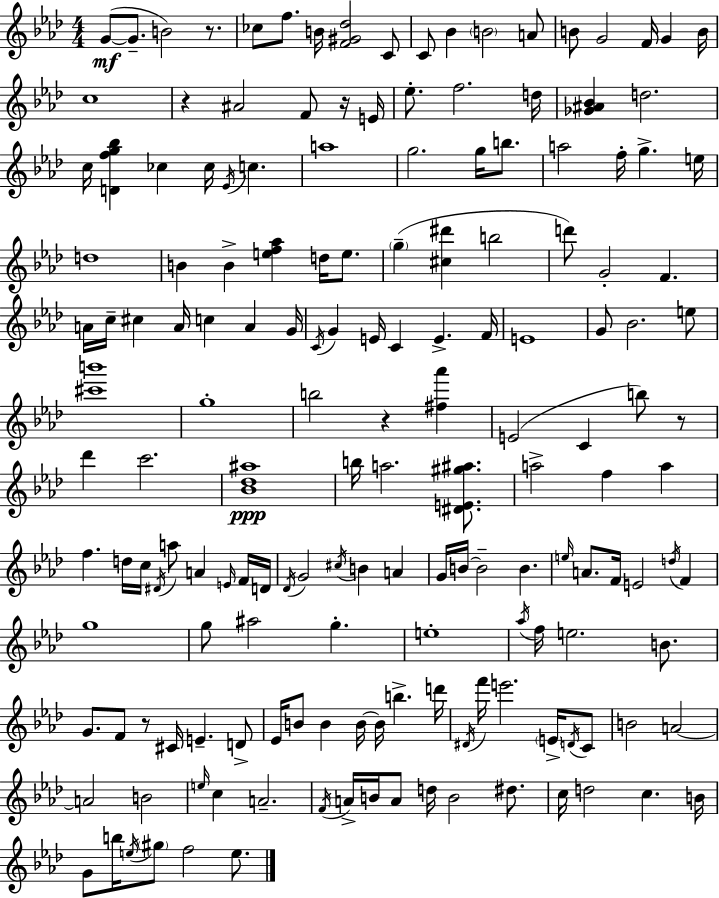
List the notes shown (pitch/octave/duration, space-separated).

G4/e G4/e. B4/h R/e. Cb5/e F5/e. B4/s [F4,G#4,Db5]/h C4/e C4/e Bb4/q B4/h A4/e B4/e G4/h F4/s G4/q B4/s C5/w R/q A#4/h F4/e R/s E4/s Eb5/e. F5/h. D5/s [Gb4,A#4,Bb4]/q D5/h. C5/s [D4,F5,G5,Bb5]/q Cb5/q Cb5/s {Eb4/s} C5/q. A5/w G5/h. G5/s B5/e. A5/h F5/s G5/q. E5/s D5/w B4/q B4/q [E5,F5,Ab5]/q D5/s E5/e. G5/q [C#5,D#6]/q B5/h D6/e G4/h F4/q. A4/s C5/s C#5/q A4/s C5/q A4/q G4/s {C4/s} G4/q E4/s C4/q E4/q. F4/s E4/w G4/e Bb4/h. E5/e [C#6,B6]/w G5/w B5/h R/q [F#5,Ab6]/q E4/h C4/q B5/e R/e Db6/q C6/h. [Bb4,Db5,A#5]/w B5/s A5/h. [D#4,E4,G#5,A#5]/e. A5/h F5/q A5/q F5/q. D5/s C5/s {D#4/s} A5/e A4/q {E4/s} F4/s D4/s {Db4/s} G4/h {C#5/s} B4/q A4/q G4/s B4/s B4/h B4/q. {E5/s} A4/e. F4/s E4/h {D5/s} F4/q G5/w G5/e A#5/h G5/q. E5/w {Ab5/s} F5/s E5/h. B4/e. G4/e. F4/e R/e C#4/s E4/q. D4/e Eb4/s B4/e B4/q B4/s B4/s B5/q. D6/s {D#4/s} F6/s E6/h. E4/s {D4/s} C4/e B4/h A4/h A4/h B4/h {E5/s} C5/q A4/h. {F4/s} A4/s B4/s A4/e D5/s B4/h D#5/e. C5/s D5/h C5/q. B4/s G4/e B5/s {E5/s} G#5/e F5/h E5/e.